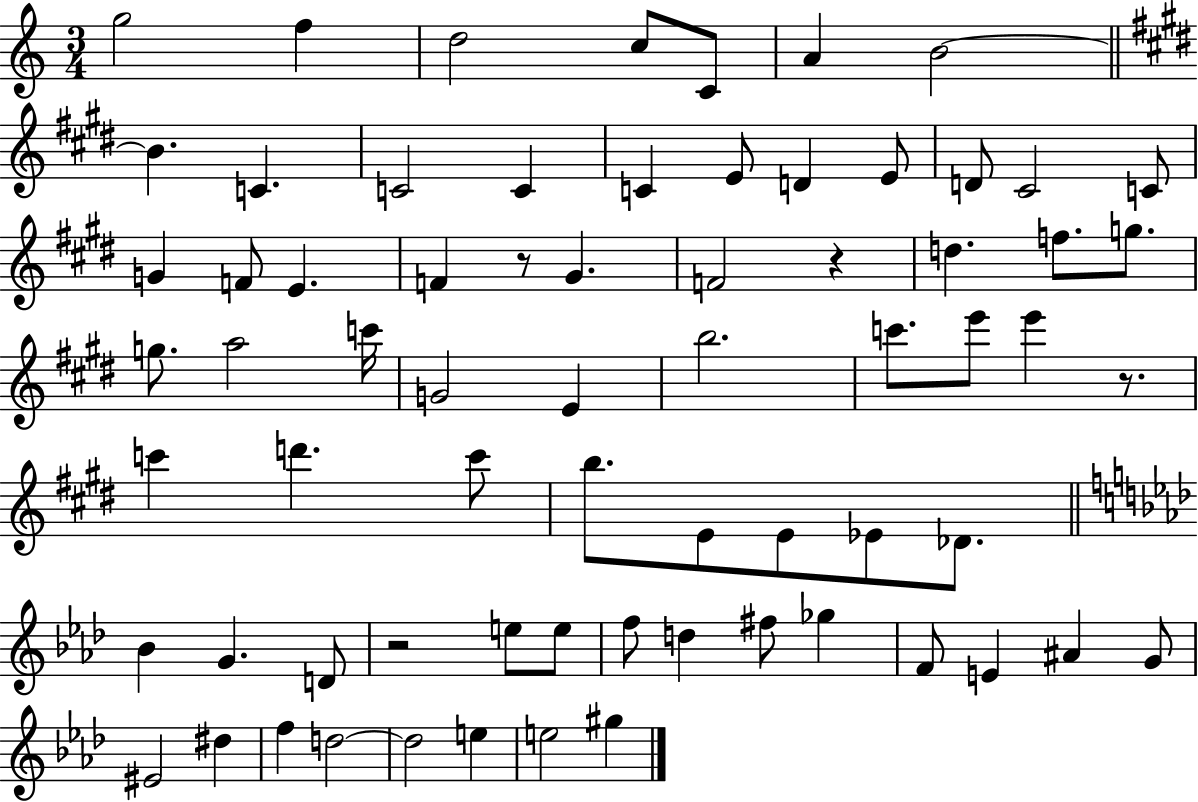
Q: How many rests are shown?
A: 4